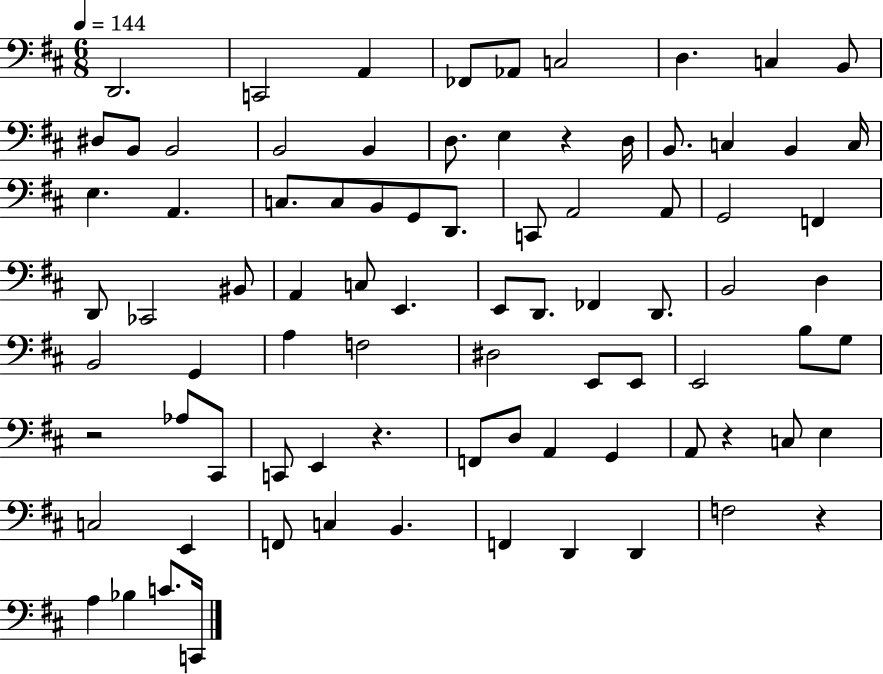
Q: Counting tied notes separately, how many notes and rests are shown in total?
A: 84